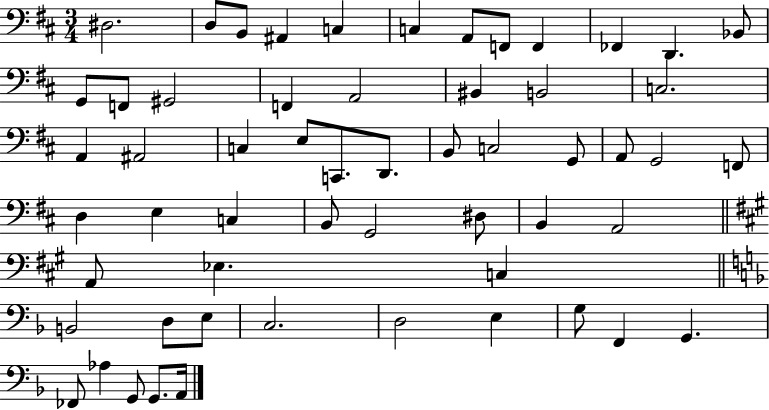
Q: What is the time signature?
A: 3/4